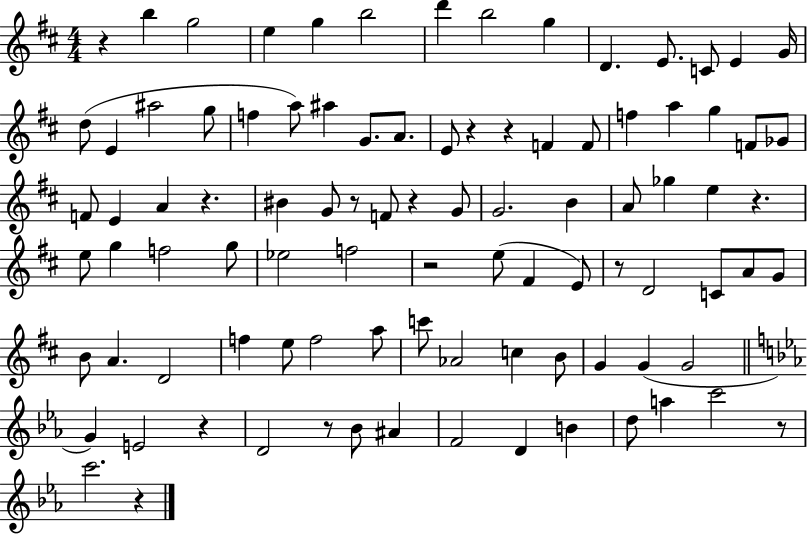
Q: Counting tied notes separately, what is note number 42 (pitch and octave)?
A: E5